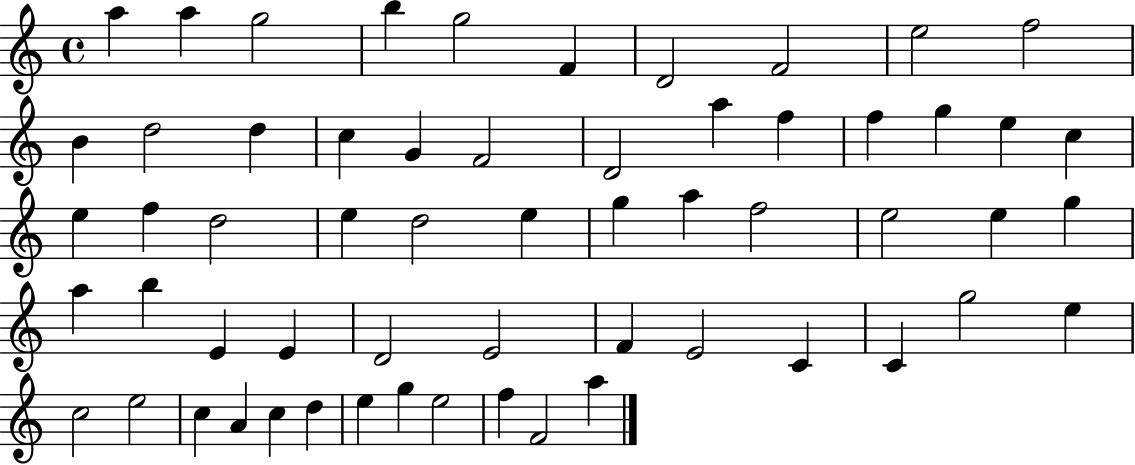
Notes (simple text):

A5/q A5/q G5/h B5/q G5/h F4/q D4/h F4/h E5/h F5/h B4/q D5/h D5/q C5/q G4/q F4/h D4/h A5/q F5/q F5/q G5/q E5/q C5/q E5/q F5/q D5/h E5/q D5/h E5/q G5/q A5/q F5/h E5/h E5/q G5/q A5/q B5/q E4/q E4/q D4/h E4/h F4/q E4/h C4/q C4/q G5/h E5/q C5/h E5/h C5/q A4/q C5/q D5/q E5/q G5/q E5/h F5/q F4/h A5/q